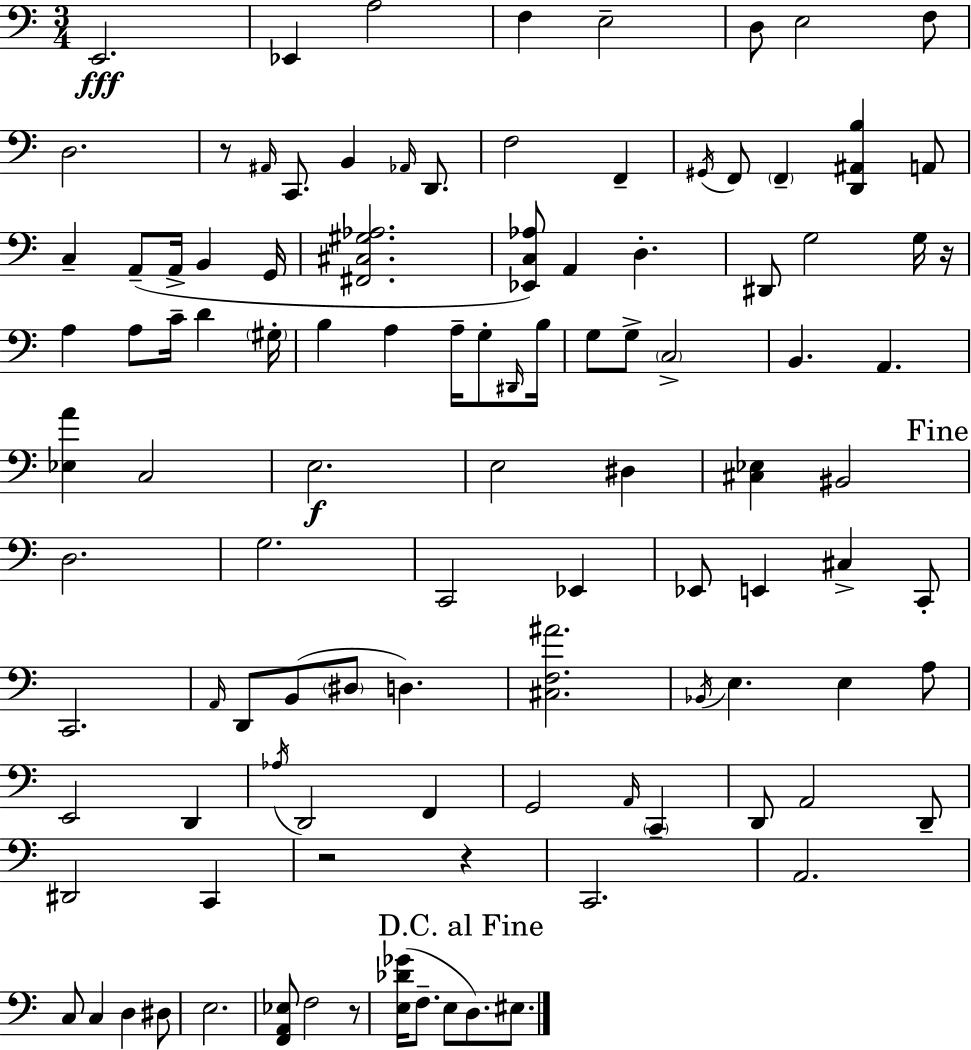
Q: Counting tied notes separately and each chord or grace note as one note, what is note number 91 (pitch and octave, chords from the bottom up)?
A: C3